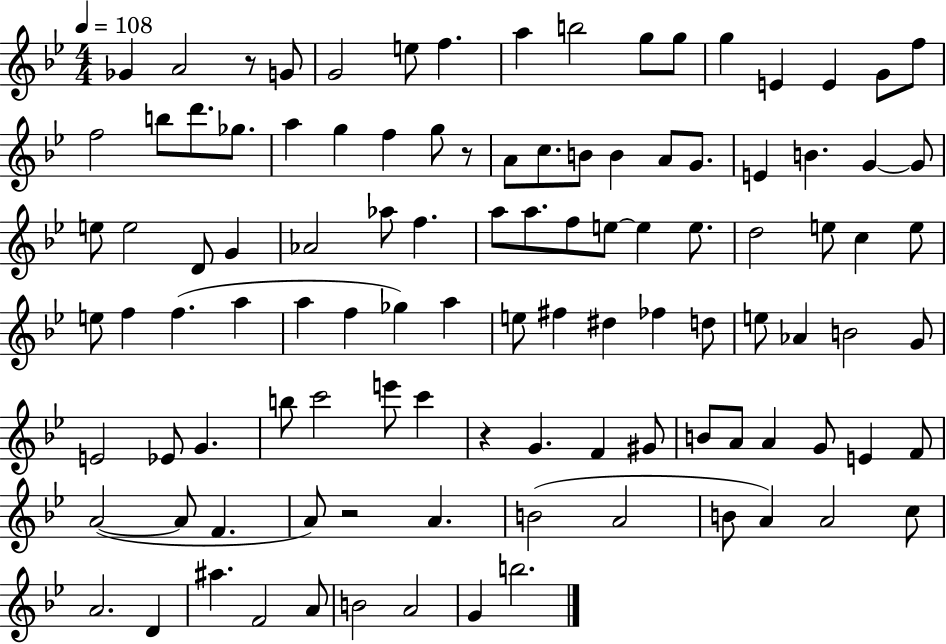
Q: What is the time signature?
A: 4/4